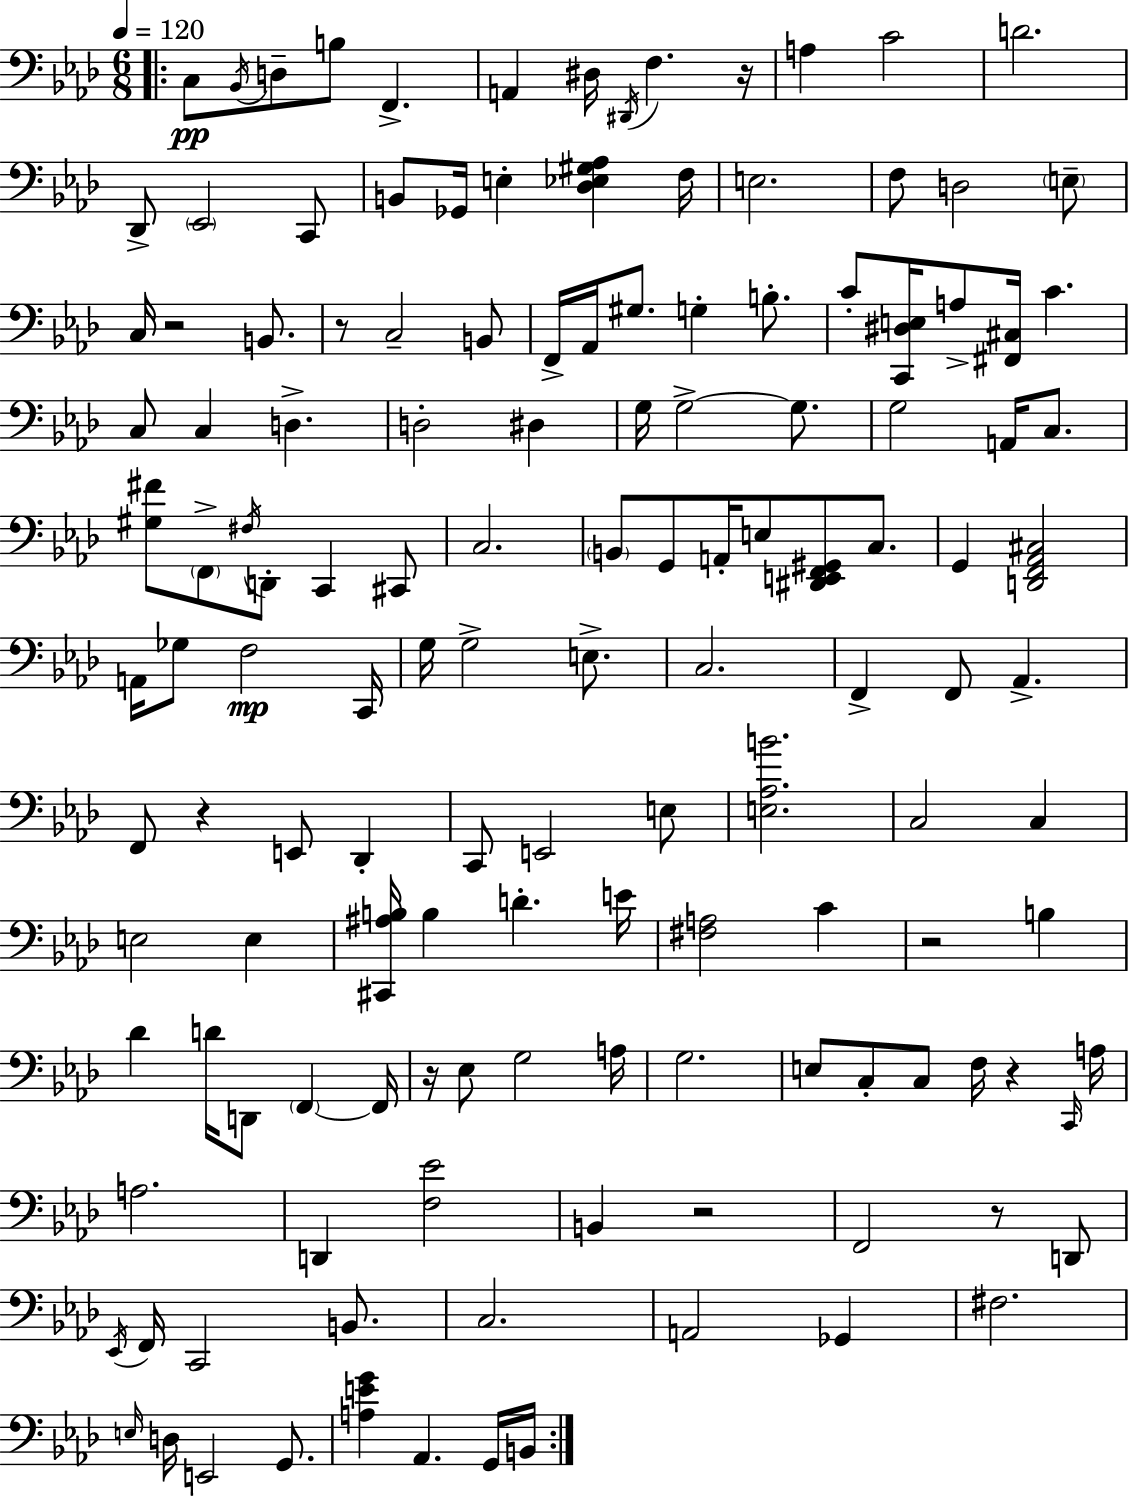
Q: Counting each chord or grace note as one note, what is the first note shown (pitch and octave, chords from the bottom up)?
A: C3